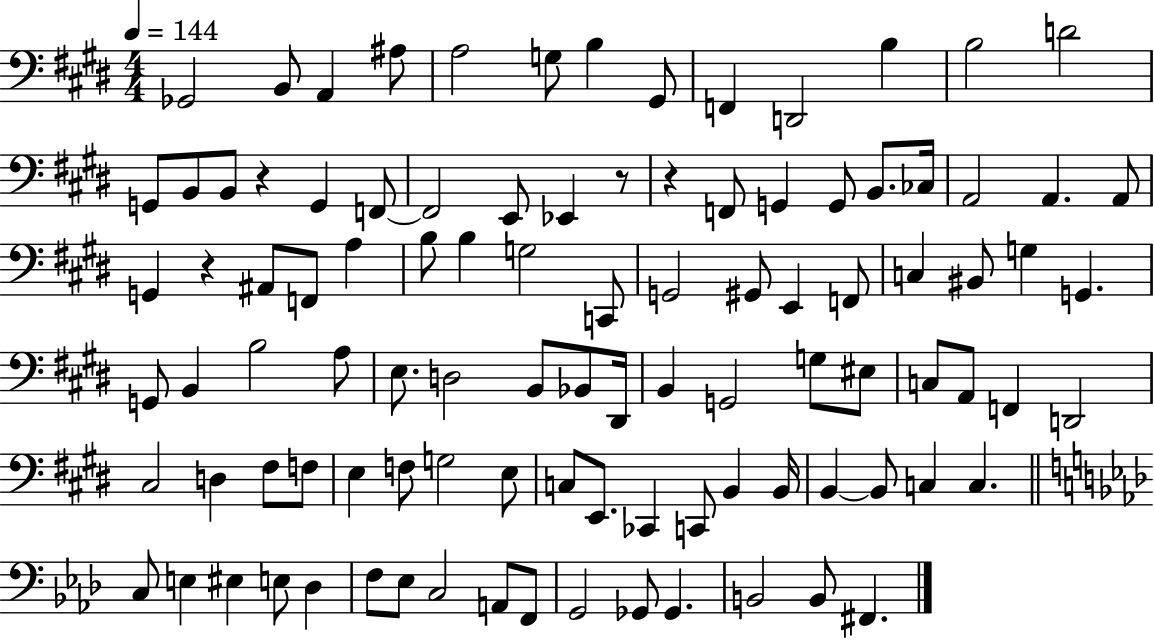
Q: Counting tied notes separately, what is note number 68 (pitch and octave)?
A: F3